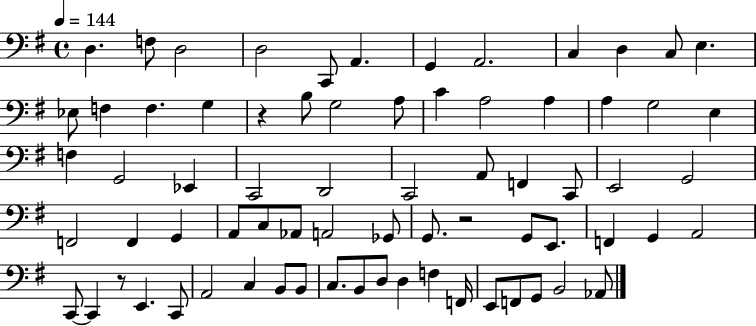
{
  \clef bass
  \time 4/4
  \defaultTimeSignature
  \key g \major
  \tempo 4 = 144
  d4. f8 d2 | d2 c,8 a,4. | g,4 a,2. | c4 d4 c8 e4. | \break ees8 f4 f4. g4 | r4 b8 g2 a8 | c'4 a2 a4 | a4 g2 e4 | \break f4 g,2 ees,4 | c,2 d,2 | c,2 a,8 f,4 c,8 | e,2 g,2 | \break f,2 f,4 g,4 | a,8 c8 aes,8 a,2 ges,8 | g,8. r2 g,8 e,8. | f,4 g,4 a,2 | \break c,8~ c,4 r8 e,4. c,8 | a,2 c4 b,8 b,8 | c8. b,8 d8 d4 f4 f,16 | e,8 f,8 g,8 b,2 aes,8 | \break \bar "|."
}